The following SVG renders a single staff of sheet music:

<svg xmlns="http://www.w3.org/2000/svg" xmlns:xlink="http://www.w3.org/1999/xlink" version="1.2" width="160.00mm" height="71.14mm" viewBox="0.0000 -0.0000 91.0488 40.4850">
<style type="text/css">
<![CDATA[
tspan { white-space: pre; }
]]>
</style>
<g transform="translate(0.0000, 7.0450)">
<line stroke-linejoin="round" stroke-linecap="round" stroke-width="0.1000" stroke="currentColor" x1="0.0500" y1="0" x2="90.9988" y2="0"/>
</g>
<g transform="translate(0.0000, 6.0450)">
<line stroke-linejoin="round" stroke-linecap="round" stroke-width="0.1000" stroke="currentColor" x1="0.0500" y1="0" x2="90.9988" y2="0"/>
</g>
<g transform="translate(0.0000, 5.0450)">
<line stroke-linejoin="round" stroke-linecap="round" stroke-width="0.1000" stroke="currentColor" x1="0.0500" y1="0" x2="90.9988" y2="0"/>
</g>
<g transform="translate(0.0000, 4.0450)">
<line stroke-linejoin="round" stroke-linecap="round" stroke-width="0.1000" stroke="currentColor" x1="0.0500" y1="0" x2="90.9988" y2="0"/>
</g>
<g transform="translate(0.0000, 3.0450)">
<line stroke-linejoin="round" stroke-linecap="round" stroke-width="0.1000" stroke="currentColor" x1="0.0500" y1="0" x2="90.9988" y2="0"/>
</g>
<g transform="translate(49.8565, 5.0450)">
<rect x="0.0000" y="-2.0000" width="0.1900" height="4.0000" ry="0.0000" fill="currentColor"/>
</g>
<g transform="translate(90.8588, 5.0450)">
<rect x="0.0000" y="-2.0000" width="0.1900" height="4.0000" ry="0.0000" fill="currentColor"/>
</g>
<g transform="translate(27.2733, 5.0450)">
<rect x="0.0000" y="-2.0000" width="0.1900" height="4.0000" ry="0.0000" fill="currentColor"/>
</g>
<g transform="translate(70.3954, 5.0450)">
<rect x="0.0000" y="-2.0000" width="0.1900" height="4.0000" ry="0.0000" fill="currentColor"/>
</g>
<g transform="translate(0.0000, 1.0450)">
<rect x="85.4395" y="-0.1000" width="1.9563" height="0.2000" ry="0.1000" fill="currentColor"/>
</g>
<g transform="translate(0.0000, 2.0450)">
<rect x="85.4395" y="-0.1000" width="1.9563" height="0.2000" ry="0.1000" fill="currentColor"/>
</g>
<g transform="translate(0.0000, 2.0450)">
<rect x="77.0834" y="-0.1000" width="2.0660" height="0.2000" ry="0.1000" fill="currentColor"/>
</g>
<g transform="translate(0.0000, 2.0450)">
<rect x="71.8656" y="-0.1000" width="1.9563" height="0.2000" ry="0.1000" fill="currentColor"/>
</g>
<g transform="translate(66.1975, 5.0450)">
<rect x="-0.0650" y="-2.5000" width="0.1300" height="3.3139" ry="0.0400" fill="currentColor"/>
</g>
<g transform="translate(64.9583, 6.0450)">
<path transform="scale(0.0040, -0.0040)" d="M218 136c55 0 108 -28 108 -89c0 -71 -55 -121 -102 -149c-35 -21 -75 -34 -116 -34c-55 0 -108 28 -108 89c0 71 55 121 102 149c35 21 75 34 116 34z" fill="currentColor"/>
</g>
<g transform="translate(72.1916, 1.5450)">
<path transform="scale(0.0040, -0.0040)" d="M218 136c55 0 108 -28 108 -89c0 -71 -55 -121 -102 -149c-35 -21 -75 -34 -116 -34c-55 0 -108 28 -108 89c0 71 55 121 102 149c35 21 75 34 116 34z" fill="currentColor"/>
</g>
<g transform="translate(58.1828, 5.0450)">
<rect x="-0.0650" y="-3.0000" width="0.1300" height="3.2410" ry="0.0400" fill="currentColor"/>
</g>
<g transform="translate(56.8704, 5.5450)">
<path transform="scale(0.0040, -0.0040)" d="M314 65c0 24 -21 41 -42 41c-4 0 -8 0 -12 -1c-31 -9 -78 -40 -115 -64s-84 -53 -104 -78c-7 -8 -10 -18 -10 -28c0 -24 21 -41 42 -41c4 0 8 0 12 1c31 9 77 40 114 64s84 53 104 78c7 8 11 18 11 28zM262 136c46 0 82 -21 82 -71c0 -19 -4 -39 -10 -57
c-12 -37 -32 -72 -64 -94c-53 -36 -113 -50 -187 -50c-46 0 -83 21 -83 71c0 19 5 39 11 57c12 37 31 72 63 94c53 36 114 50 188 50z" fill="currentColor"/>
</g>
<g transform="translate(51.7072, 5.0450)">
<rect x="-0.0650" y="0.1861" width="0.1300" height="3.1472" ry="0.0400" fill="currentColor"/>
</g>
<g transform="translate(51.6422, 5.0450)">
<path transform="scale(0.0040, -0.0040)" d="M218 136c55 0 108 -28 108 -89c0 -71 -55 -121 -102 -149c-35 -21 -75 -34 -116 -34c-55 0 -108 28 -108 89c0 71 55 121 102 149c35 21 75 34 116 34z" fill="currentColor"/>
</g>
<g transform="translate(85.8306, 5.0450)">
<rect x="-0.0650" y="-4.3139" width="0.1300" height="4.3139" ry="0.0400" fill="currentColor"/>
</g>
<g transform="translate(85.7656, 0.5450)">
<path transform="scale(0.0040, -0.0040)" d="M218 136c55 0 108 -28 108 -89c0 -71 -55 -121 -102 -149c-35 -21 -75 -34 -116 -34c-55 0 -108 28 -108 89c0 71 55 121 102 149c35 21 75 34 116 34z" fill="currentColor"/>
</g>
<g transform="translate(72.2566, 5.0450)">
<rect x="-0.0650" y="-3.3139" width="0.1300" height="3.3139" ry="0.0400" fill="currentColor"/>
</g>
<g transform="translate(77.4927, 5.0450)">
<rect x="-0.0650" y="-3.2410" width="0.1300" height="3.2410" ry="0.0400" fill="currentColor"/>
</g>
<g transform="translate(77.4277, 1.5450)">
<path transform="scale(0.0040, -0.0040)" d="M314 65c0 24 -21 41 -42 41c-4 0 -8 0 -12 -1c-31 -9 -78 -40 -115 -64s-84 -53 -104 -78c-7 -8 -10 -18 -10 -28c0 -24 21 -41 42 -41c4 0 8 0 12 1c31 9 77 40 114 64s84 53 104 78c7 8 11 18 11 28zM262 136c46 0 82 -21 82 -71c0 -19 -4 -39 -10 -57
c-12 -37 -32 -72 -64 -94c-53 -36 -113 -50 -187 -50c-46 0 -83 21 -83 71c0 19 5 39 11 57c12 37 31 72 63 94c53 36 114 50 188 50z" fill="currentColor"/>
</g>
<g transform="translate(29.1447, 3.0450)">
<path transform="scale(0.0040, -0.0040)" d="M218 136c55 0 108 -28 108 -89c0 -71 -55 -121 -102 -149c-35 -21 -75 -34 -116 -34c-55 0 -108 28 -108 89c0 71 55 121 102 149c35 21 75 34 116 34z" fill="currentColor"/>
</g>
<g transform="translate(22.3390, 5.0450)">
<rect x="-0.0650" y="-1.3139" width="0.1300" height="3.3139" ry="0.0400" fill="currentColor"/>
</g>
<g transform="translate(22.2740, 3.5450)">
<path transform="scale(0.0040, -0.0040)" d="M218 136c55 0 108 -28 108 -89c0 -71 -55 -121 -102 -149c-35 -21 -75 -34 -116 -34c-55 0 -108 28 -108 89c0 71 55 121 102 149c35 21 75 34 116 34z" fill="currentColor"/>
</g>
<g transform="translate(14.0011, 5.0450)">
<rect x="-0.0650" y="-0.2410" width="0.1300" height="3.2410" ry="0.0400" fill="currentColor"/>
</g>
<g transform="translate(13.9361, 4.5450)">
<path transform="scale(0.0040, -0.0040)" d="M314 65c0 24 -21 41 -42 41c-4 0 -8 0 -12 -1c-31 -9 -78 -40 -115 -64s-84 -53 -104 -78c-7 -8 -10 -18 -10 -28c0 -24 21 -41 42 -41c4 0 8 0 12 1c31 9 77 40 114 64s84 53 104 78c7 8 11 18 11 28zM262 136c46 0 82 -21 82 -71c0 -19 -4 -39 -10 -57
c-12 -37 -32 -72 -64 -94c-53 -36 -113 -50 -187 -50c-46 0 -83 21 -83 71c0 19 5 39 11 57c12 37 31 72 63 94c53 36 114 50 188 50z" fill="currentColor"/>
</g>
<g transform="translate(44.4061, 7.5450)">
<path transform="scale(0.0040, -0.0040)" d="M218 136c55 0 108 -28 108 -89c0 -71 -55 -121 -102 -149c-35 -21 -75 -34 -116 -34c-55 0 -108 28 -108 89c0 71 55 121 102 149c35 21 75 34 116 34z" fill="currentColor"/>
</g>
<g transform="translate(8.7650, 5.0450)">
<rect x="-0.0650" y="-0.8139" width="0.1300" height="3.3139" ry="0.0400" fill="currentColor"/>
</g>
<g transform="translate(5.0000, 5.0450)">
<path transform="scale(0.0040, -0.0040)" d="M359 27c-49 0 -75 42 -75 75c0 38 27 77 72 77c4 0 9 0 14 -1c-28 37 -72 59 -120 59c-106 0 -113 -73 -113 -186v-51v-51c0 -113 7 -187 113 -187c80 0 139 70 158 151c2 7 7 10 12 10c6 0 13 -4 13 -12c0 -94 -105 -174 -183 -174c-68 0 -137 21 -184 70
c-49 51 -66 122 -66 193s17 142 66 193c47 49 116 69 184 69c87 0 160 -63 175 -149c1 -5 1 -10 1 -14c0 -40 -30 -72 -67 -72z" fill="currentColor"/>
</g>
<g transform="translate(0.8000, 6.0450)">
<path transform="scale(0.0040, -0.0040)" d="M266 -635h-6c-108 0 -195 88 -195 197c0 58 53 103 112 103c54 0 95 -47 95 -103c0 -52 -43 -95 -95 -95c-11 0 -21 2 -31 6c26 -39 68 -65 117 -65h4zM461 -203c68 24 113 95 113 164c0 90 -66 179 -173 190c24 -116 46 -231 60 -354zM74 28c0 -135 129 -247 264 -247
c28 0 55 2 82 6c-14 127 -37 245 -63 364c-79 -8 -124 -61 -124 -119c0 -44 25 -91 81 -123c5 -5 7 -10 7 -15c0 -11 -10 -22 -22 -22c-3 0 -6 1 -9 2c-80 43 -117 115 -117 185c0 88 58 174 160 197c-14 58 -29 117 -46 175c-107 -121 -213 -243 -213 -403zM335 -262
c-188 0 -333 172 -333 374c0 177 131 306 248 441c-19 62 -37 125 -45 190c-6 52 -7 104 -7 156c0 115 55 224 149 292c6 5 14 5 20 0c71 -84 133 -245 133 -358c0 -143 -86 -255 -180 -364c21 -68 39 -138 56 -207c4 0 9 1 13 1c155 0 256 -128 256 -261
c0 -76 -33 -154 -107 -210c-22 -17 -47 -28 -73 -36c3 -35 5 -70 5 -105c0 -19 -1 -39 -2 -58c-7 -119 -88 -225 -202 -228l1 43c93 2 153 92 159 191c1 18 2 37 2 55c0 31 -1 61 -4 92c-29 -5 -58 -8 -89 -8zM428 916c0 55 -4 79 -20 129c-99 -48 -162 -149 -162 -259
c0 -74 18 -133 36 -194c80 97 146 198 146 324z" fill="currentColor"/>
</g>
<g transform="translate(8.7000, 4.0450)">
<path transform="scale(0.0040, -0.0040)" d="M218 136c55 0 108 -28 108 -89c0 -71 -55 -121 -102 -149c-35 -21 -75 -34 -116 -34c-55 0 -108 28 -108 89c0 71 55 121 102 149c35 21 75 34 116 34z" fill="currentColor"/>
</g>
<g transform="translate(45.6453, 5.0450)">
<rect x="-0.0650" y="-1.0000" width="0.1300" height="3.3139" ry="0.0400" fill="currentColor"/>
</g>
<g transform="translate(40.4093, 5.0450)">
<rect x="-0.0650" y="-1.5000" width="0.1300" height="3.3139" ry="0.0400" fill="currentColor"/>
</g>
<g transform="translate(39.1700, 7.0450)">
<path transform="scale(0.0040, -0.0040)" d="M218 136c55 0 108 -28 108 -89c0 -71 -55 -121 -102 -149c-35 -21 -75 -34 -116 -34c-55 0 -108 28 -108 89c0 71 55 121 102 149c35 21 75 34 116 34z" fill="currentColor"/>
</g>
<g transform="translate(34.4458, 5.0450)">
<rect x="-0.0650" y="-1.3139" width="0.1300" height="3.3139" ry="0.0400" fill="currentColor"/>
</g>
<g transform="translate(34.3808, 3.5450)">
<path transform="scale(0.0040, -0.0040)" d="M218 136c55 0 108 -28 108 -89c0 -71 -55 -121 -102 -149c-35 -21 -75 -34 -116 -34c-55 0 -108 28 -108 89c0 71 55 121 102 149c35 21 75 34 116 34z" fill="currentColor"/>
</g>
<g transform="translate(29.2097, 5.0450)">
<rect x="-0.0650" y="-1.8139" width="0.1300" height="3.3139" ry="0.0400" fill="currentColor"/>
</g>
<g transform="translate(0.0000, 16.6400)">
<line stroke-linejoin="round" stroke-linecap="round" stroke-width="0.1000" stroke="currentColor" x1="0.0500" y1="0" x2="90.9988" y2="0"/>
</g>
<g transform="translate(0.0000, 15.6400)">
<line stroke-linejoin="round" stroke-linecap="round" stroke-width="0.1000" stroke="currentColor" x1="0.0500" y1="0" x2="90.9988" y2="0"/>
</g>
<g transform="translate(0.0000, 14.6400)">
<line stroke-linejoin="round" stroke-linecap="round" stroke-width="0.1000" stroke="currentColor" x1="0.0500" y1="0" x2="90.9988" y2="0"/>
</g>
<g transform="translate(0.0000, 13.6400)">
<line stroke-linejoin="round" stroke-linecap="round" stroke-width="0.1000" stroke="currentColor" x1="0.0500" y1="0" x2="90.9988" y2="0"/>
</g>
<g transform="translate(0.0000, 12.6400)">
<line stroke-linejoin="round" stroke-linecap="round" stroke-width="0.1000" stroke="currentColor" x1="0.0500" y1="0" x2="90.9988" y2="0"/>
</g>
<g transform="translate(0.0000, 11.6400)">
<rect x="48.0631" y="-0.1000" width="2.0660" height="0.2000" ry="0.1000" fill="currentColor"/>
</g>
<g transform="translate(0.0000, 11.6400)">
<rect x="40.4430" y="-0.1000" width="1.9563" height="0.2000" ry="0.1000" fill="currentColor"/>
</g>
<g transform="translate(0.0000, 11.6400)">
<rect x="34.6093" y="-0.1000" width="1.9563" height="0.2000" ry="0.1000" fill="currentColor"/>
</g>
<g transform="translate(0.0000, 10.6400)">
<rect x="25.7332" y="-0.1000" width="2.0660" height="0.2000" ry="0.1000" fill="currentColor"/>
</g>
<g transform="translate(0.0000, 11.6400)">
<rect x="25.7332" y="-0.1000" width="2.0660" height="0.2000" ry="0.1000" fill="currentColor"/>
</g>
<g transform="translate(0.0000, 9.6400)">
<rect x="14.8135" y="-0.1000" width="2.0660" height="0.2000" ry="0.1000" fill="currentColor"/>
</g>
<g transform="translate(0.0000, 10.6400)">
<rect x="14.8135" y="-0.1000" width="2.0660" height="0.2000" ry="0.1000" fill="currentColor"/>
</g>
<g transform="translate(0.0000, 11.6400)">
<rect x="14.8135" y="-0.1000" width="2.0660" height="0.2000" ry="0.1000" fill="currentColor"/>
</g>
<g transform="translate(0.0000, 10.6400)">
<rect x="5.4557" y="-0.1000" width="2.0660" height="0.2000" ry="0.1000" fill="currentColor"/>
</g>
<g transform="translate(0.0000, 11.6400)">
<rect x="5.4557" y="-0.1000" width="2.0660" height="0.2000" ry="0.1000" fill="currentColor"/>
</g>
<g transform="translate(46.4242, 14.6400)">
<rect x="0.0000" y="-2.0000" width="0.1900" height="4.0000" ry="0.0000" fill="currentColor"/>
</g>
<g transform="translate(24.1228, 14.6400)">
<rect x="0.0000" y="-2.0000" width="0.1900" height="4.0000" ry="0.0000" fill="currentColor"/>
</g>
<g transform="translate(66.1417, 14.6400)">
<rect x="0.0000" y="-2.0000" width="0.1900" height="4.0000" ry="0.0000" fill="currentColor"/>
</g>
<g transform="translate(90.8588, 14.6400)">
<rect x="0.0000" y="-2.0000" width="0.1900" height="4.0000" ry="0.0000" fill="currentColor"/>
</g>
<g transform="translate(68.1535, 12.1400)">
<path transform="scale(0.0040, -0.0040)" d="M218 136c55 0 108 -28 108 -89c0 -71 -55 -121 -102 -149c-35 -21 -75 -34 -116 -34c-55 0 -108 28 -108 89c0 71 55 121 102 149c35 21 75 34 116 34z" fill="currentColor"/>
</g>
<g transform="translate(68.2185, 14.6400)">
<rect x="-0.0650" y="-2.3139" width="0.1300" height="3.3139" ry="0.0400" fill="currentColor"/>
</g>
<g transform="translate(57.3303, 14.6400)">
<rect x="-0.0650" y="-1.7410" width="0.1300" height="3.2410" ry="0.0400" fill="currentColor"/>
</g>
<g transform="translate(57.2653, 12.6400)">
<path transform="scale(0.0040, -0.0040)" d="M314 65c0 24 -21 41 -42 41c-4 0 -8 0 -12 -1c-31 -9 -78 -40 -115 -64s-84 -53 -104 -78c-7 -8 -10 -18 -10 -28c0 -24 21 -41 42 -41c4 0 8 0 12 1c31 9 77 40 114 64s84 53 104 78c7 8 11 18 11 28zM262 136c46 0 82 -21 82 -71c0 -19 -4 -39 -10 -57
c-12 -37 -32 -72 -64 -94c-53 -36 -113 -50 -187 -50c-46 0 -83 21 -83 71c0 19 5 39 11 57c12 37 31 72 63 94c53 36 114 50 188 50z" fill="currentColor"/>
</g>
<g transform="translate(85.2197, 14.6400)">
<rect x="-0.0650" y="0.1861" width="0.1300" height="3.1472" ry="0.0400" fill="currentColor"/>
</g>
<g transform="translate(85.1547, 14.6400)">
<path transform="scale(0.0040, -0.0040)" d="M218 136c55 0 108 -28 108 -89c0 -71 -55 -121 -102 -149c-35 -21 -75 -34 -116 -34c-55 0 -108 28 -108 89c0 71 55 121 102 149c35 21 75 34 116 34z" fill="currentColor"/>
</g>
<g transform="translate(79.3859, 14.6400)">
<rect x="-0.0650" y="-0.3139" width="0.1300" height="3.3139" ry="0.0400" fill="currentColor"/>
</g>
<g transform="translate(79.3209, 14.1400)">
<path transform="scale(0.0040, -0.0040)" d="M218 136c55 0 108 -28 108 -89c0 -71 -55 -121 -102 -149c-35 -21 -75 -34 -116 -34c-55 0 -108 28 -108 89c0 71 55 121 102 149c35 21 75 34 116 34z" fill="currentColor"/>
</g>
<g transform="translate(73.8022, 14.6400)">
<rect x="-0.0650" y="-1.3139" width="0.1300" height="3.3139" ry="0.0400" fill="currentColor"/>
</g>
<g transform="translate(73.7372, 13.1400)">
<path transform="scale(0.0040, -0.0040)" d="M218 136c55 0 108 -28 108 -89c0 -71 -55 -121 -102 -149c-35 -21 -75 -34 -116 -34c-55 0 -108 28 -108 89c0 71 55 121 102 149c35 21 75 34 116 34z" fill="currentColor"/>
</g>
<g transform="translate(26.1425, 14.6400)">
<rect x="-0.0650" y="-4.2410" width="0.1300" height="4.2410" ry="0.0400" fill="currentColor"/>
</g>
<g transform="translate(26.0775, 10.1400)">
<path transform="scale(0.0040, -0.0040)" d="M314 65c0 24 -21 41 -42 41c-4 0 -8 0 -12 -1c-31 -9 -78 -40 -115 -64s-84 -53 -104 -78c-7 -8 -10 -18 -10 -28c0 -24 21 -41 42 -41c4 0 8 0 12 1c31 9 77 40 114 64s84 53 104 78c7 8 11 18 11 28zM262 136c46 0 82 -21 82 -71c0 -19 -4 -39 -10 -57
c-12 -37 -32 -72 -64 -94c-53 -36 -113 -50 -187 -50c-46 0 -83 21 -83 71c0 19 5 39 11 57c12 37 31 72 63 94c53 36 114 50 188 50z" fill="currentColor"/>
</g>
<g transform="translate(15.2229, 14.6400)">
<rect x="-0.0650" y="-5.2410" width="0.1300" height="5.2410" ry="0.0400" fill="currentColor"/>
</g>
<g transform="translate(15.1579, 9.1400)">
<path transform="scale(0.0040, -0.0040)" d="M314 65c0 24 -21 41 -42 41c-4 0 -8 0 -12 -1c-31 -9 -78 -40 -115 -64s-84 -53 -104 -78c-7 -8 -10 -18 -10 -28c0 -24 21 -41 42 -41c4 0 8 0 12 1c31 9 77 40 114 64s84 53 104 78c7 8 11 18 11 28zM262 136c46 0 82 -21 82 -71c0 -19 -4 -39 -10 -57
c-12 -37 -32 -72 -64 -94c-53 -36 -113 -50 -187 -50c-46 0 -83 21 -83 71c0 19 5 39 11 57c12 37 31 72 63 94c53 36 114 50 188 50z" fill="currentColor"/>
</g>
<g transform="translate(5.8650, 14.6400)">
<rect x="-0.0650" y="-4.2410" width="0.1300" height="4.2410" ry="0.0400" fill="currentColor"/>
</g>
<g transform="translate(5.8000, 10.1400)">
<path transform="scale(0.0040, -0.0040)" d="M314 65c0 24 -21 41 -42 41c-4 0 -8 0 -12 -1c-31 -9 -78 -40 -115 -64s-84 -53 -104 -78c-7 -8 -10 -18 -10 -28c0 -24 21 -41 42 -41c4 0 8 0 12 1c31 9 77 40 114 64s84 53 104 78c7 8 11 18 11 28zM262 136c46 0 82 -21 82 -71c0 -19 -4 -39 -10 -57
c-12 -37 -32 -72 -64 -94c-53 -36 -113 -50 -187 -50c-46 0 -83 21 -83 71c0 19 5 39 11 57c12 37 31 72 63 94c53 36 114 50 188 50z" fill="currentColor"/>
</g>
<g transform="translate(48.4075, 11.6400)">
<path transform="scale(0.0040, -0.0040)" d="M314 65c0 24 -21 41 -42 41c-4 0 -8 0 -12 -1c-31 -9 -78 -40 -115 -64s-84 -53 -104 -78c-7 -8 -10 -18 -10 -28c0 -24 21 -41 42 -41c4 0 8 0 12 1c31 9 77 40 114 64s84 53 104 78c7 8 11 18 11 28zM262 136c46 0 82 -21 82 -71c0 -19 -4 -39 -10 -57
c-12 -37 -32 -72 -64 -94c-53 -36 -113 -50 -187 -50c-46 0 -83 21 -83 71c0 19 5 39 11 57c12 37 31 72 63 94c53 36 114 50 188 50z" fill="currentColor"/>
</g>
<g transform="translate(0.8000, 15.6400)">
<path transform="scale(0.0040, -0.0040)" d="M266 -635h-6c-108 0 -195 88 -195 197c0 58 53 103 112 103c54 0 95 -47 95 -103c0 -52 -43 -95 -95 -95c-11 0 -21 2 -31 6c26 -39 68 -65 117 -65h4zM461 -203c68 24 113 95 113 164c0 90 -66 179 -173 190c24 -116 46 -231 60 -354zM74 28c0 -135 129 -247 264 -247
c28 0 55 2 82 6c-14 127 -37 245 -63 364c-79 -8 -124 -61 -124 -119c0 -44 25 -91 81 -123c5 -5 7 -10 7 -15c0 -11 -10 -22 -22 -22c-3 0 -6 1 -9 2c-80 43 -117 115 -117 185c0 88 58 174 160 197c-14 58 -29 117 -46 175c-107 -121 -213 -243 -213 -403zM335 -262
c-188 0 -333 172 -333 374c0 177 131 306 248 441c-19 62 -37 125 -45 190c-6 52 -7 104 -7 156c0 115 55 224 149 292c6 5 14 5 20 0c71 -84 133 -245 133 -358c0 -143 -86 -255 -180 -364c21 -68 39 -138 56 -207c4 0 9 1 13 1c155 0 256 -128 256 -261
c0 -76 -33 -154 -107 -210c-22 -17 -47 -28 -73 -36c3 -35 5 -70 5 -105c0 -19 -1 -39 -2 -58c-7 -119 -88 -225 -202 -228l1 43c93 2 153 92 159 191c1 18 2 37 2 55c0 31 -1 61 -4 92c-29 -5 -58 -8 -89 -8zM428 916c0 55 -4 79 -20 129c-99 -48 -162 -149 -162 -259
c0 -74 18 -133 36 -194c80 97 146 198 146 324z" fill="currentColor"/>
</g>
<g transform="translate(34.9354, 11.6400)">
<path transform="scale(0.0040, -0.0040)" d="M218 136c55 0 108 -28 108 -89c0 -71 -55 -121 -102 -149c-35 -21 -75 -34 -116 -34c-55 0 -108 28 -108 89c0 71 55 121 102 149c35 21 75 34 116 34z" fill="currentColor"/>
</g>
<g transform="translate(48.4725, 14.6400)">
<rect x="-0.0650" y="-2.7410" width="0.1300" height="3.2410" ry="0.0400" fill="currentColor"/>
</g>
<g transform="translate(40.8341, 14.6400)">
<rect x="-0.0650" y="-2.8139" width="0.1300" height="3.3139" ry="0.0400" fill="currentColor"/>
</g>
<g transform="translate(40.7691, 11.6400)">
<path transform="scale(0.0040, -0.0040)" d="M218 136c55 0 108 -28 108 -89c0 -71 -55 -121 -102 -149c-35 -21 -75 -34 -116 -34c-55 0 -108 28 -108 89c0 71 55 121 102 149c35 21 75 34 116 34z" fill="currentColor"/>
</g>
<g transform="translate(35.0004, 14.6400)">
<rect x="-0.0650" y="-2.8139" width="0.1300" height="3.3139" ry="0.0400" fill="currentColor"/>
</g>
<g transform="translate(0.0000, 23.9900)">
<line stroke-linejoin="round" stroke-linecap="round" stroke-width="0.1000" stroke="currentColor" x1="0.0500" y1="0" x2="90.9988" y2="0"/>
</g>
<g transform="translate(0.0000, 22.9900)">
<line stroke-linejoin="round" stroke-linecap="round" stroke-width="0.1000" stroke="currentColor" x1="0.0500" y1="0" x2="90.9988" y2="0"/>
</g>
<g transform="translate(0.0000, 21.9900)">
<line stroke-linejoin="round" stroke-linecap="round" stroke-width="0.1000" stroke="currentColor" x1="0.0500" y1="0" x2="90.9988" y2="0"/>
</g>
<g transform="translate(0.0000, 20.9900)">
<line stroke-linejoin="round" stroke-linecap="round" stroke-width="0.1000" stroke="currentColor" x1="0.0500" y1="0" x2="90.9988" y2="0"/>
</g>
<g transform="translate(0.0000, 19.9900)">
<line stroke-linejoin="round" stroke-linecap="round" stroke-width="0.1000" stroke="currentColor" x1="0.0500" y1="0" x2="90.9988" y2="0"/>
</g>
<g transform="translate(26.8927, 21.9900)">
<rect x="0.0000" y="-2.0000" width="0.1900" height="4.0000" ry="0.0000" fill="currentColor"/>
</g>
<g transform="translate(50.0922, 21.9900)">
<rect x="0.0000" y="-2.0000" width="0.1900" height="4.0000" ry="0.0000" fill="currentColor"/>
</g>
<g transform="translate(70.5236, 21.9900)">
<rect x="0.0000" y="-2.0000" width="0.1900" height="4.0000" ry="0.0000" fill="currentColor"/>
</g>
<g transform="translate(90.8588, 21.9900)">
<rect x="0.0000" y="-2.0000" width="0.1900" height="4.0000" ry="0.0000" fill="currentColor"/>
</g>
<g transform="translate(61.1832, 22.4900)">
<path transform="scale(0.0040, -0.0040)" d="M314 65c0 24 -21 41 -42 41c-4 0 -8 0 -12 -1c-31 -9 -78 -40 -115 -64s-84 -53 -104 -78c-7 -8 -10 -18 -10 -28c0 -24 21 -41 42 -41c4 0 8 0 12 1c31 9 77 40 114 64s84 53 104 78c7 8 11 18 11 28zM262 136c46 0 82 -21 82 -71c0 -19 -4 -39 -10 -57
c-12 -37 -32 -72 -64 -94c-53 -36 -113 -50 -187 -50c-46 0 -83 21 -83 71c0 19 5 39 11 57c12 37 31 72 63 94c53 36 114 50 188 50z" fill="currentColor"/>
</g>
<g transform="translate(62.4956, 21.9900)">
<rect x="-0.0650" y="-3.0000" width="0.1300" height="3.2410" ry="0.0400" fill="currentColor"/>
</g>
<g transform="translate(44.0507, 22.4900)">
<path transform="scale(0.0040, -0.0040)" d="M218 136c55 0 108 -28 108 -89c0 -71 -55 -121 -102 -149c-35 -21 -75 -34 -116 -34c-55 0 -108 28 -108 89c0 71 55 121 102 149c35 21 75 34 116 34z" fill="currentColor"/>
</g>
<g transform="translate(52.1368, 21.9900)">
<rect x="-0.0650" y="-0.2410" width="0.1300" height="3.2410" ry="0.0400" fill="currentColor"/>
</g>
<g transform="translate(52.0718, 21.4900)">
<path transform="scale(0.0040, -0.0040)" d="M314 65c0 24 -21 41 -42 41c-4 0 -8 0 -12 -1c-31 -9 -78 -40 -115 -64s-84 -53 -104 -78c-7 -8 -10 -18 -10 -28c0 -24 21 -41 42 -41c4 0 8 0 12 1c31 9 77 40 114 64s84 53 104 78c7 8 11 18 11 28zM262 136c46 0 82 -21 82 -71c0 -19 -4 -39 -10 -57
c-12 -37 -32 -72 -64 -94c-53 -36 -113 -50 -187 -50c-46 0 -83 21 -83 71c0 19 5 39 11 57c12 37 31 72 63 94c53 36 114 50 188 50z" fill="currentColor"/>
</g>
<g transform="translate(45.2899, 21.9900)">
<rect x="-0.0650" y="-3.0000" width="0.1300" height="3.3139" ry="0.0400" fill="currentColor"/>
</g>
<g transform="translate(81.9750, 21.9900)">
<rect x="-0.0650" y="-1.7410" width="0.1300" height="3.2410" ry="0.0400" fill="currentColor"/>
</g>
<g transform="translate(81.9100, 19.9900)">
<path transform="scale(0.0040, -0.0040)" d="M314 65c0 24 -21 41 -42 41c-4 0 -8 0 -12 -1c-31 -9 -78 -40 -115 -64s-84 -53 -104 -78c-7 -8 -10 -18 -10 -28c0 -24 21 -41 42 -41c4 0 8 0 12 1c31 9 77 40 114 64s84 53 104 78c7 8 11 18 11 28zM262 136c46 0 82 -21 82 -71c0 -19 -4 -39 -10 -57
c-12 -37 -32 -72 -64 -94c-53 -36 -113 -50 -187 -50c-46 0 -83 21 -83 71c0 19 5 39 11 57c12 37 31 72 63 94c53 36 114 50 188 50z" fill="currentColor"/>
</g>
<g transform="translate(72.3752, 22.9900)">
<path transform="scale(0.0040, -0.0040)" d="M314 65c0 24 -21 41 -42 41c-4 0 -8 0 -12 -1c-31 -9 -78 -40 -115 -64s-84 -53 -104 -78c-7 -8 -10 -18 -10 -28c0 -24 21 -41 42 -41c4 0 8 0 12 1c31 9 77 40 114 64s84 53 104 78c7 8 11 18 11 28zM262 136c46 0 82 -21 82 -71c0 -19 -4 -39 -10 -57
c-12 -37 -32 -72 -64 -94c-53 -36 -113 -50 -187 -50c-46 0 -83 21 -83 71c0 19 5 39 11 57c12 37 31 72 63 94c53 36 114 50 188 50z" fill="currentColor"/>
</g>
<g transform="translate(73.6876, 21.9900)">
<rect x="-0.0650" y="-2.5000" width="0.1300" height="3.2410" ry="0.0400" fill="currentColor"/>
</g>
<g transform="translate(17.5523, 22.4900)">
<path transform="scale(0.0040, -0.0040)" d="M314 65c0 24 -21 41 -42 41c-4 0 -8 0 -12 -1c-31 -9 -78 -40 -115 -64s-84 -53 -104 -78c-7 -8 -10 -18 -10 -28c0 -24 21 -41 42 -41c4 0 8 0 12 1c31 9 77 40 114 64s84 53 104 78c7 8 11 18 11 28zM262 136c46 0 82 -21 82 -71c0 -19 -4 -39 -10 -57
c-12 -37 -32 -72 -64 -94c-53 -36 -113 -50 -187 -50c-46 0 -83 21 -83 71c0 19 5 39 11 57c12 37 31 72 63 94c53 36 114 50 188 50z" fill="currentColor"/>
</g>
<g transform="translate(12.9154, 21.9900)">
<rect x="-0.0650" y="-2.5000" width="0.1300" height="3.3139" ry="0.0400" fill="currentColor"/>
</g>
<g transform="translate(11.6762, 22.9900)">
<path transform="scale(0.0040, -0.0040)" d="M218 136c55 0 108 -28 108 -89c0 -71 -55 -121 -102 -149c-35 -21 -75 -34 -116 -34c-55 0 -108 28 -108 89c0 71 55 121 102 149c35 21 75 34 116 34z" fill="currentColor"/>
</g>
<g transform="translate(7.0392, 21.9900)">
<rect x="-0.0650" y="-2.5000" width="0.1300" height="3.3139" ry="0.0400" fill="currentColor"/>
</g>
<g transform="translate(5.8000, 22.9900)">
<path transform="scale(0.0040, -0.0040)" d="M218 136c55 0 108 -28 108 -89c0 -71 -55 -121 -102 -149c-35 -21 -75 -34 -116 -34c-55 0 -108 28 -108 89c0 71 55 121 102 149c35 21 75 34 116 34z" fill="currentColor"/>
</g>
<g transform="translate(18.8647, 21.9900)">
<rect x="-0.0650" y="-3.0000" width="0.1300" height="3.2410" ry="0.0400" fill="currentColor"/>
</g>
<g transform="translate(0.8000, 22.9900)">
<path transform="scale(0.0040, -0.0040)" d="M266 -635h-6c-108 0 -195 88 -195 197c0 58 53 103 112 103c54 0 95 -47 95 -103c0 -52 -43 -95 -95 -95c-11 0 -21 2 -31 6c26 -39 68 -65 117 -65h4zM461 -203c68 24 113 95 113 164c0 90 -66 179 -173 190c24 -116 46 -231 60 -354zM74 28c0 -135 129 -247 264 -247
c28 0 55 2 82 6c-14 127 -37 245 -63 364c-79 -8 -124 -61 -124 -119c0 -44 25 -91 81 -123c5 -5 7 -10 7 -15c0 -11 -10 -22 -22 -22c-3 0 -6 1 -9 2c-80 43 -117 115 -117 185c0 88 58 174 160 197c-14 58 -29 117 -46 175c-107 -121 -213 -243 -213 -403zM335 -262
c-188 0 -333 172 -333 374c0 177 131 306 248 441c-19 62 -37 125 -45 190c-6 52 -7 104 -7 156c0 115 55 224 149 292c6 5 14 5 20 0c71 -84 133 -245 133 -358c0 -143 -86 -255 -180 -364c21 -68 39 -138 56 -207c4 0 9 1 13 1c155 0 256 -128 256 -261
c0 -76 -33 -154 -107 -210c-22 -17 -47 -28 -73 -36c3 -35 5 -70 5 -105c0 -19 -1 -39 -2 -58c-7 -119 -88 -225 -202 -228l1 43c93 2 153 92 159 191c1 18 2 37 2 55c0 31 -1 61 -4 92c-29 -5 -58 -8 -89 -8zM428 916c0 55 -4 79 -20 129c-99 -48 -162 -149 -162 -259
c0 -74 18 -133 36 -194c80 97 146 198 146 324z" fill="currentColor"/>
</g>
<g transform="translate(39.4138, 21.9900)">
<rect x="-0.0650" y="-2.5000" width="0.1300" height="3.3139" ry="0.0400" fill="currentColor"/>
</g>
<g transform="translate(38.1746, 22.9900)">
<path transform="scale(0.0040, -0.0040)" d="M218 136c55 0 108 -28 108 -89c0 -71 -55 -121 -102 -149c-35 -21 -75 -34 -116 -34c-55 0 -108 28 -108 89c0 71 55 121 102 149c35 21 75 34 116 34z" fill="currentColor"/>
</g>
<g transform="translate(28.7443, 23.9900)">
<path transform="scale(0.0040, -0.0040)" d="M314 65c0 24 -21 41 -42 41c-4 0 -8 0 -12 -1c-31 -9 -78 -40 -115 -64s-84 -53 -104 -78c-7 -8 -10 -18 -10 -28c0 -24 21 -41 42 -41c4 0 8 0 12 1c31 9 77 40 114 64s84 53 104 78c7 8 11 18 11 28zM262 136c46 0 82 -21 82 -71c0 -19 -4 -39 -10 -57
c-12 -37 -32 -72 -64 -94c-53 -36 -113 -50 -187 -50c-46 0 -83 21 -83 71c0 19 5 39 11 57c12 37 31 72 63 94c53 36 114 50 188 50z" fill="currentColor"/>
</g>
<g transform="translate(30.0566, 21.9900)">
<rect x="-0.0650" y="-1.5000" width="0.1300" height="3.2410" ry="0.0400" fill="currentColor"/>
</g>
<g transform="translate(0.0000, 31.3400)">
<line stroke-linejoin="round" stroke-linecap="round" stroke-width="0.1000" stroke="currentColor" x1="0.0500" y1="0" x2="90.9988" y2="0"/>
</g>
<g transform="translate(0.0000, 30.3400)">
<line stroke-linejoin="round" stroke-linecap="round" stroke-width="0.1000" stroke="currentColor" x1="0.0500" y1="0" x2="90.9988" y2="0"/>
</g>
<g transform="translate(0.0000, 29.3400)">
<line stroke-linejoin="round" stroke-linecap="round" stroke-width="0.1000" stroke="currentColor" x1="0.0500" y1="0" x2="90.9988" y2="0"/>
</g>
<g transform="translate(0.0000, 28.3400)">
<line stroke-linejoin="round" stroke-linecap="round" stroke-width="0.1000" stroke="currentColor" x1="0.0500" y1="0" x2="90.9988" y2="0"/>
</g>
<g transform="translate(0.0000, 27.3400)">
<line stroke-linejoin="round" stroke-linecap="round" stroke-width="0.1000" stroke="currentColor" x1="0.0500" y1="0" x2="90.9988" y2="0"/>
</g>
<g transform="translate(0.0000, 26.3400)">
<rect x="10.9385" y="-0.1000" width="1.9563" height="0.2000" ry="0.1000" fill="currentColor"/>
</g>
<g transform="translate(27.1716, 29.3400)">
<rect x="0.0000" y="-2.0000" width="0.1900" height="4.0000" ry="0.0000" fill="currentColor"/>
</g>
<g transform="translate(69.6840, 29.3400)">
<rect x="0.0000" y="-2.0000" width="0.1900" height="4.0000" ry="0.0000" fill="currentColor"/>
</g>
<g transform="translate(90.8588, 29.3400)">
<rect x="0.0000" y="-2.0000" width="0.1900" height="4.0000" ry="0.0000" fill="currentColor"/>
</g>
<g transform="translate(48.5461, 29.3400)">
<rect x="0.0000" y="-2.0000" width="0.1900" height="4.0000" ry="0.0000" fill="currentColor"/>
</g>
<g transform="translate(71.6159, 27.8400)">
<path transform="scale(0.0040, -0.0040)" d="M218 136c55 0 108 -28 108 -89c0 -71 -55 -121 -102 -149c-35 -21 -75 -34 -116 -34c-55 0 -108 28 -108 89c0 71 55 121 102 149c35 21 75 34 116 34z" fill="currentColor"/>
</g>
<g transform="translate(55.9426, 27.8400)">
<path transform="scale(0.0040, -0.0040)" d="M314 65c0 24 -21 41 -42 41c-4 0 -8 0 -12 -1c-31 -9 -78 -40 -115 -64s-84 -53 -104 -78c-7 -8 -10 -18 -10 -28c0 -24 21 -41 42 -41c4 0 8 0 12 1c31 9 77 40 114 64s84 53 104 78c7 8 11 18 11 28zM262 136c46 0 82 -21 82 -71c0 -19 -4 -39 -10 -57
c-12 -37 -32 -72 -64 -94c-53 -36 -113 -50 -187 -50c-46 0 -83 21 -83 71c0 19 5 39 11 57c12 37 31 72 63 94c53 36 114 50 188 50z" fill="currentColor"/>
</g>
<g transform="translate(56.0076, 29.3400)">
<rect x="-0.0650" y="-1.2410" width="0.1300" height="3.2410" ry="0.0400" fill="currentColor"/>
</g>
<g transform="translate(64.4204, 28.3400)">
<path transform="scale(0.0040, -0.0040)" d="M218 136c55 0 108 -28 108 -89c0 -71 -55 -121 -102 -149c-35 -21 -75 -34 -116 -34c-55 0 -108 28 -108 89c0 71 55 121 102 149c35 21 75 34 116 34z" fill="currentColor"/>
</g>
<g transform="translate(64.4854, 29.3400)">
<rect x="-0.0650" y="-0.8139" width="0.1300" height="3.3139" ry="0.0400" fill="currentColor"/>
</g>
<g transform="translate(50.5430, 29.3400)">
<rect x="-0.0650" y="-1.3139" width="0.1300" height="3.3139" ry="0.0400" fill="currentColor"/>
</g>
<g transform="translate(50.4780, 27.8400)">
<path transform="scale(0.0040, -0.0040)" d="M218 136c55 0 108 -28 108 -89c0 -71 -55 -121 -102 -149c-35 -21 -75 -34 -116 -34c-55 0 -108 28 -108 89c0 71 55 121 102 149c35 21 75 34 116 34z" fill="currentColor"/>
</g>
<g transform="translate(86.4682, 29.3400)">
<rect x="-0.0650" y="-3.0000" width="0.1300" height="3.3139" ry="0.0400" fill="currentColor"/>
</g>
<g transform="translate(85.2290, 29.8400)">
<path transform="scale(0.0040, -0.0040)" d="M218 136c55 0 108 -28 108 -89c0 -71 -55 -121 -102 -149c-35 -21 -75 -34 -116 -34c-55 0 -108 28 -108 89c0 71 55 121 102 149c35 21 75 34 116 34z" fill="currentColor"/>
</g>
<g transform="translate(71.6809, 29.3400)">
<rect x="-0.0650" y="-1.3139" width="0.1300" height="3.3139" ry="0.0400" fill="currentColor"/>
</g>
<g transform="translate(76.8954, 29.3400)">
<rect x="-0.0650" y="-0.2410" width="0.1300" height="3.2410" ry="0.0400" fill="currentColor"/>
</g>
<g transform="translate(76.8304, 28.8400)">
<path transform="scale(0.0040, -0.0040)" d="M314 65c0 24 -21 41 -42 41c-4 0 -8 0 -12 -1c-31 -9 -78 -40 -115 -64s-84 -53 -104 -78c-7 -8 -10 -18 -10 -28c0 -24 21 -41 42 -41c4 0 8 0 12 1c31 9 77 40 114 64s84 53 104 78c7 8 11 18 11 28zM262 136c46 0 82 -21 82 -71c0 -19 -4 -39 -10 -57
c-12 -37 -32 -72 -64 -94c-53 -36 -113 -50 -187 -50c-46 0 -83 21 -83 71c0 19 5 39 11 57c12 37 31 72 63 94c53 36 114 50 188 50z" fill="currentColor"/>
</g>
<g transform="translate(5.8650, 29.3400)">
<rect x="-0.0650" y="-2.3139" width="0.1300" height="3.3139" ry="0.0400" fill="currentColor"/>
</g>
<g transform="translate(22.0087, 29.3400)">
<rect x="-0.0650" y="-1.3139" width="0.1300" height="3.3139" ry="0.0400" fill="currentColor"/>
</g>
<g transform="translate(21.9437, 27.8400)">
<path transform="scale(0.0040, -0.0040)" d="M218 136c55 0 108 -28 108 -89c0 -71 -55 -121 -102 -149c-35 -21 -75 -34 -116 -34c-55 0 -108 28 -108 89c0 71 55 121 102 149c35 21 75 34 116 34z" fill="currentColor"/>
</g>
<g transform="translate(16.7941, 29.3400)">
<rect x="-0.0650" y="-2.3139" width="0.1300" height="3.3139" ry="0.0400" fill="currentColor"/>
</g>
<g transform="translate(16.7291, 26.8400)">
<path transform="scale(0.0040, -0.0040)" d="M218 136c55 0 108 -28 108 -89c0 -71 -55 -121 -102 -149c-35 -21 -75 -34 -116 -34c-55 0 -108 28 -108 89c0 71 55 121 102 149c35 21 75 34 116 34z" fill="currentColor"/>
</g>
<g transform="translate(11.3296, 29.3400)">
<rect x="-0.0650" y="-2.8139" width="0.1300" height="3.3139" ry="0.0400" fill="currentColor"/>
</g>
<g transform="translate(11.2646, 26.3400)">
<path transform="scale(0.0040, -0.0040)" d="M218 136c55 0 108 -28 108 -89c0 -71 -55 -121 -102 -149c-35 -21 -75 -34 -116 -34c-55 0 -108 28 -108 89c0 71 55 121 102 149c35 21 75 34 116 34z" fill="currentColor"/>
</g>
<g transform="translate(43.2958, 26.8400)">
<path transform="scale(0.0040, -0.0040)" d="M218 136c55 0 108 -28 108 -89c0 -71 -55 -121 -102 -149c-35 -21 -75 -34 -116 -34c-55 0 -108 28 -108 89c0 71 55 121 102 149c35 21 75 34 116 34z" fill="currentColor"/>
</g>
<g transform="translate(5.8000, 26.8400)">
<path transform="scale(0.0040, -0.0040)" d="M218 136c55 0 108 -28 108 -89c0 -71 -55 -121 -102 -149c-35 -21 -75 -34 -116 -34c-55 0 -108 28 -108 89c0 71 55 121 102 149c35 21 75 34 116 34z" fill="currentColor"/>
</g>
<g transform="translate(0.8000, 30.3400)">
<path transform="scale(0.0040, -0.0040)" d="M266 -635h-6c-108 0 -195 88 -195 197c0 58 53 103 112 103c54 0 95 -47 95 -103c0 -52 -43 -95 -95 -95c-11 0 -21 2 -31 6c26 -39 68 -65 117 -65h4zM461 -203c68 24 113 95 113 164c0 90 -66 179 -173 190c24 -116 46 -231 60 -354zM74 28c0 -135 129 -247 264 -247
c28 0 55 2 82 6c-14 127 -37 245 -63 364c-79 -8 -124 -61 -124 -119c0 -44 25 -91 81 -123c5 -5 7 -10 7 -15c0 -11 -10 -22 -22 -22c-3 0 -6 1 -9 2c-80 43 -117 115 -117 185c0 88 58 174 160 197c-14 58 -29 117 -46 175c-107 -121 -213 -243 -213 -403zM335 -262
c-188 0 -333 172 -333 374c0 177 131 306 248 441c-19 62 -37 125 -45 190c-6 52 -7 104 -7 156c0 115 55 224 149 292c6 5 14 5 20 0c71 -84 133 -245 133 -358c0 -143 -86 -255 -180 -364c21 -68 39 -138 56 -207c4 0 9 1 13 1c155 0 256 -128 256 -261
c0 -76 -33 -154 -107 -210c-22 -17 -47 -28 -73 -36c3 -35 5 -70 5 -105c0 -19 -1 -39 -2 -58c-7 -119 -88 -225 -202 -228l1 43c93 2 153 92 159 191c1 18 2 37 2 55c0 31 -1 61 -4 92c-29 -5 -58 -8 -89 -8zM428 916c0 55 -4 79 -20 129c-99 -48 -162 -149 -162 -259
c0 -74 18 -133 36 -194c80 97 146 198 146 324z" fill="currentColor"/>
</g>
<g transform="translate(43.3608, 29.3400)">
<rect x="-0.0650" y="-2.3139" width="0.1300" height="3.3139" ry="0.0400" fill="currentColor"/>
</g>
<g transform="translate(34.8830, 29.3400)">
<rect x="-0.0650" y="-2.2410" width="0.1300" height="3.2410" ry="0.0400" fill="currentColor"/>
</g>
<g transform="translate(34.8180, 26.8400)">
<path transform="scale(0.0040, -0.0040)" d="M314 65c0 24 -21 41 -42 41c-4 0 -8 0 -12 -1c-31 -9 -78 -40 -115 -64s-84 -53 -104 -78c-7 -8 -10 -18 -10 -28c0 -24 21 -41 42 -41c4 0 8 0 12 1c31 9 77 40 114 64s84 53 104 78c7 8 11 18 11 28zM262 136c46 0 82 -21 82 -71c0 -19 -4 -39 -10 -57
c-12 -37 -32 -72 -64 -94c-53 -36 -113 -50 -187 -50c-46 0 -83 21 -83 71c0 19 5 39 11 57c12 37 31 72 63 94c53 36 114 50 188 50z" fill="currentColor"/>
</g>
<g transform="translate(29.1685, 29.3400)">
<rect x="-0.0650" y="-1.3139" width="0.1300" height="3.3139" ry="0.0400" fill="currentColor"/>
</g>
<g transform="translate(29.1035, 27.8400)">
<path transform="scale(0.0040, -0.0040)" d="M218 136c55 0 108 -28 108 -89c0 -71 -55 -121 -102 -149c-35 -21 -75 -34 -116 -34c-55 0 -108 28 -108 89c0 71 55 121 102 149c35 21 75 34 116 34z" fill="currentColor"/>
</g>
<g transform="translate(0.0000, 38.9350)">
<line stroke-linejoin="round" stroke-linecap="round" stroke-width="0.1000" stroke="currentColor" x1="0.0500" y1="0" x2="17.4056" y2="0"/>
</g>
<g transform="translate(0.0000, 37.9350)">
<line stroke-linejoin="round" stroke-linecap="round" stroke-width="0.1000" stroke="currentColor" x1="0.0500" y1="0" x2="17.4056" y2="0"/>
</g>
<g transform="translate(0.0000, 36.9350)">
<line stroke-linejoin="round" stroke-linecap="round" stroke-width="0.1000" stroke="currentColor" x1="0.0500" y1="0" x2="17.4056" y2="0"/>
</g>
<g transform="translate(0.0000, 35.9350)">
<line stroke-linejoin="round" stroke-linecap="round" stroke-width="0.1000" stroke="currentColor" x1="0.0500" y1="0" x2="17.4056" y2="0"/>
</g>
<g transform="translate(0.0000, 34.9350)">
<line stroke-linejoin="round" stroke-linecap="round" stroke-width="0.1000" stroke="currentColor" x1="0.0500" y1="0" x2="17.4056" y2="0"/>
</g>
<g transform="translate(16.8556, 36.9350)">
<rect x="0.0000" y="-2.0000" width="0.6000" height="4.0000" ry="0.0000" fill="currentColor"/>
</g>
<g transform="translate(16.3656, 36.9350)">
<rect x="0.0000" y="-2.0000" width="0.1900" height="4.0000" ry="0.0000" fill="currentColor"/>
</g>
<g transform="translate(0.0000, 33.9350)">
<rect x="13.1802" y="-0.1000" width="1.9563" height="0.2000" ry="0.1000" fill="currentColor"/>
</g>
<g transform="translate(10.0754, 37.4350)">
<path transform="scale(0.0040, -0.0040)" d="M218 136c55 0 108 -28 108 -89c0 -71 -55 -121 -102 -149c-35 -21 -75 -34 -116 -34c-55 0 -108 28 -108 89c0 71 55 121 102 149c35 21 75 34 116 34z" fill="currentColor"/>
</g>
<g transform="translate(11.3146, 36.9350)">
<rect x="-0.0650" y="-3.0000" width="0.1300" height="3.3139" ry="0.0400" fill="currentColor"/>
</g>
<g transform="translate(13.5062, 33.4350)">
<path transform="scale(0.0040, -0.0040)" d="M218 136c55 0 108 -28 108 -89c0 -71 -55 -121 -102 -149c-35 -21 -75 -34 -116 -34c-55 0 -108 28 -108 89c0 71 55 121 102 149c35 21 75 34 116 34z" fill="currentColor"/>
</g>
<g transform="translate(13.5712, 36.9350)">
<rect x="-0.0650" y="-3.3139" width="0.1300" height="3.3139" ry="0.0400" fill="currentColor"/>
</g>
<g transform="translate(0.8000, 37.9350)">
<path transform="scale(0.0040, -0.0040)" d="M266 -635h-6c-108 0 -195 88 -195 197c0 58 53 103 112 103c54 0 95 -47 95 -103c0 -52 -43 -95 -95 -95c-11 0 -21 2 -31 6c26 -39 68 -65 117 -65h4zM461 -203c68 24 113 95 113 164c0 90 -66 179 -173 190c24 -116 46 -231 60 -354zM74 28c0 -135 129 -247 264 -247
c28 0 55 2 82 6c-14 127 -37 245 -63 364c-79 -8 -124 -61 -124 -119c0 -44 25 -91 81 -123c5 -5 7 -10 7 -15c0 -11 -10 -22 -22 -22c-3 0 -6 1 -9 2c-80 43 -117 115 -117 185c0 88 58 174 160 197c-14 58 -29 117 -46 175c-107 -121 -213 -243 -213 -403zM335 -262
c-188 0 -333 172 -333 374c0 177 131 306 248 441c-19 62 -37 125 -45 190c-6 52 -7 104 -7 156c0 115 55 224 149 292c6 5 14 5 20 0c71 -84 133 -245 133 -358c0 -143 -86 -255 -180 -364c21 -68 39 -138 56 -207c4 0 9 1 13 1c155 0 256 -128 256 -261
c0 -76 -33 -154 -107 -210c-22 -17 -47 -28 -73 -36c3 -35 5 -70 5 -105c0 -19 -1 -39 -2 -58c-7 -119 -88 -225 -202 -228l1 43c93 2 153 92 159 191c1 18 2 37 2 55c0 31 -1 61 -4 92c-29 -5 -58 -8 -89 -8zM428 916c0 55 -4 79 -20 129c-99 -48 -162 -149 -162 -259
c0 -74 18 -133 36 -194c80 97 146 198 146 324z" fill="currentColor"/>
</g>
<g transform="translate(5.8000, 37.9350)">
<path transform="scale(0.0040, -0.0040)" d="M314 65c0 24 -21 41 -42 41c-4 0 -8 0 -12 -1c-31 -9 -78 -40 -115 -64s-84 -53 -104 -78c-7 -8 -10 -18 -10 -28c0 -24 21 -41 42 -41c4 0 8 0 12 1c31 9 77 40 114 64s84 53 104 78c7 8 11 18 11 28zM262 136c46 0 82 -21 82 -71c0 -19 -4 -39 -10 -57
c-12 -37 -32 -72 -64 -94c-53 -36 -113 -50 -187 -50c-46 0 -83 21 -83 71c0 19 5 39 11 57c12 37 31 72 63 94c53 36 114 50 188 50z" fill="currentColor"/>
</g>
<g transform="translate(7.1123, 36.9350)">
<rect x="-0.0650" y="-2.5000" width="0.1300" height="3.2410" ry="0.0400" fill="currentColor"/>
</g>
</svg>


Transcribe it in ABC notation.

X:1
T:
M:C
L:1/8
K:C
d2 c4 e2 | f2 e2 E2 D2 | B2 A4 G2 | b2 b4 d'2 |
d'4 f'4 | d'4 a2 a2 | a4 f4 | g2 e2 c2 B2 |
G2 G2 A4 | E4 G2 A2 | c4 A4 | G4 f4 |
g2 a2 g2 e2 | e2 g4 g2 | e2 e4 d2 | e2 c4 A2 |
G4 A2 b2 |]